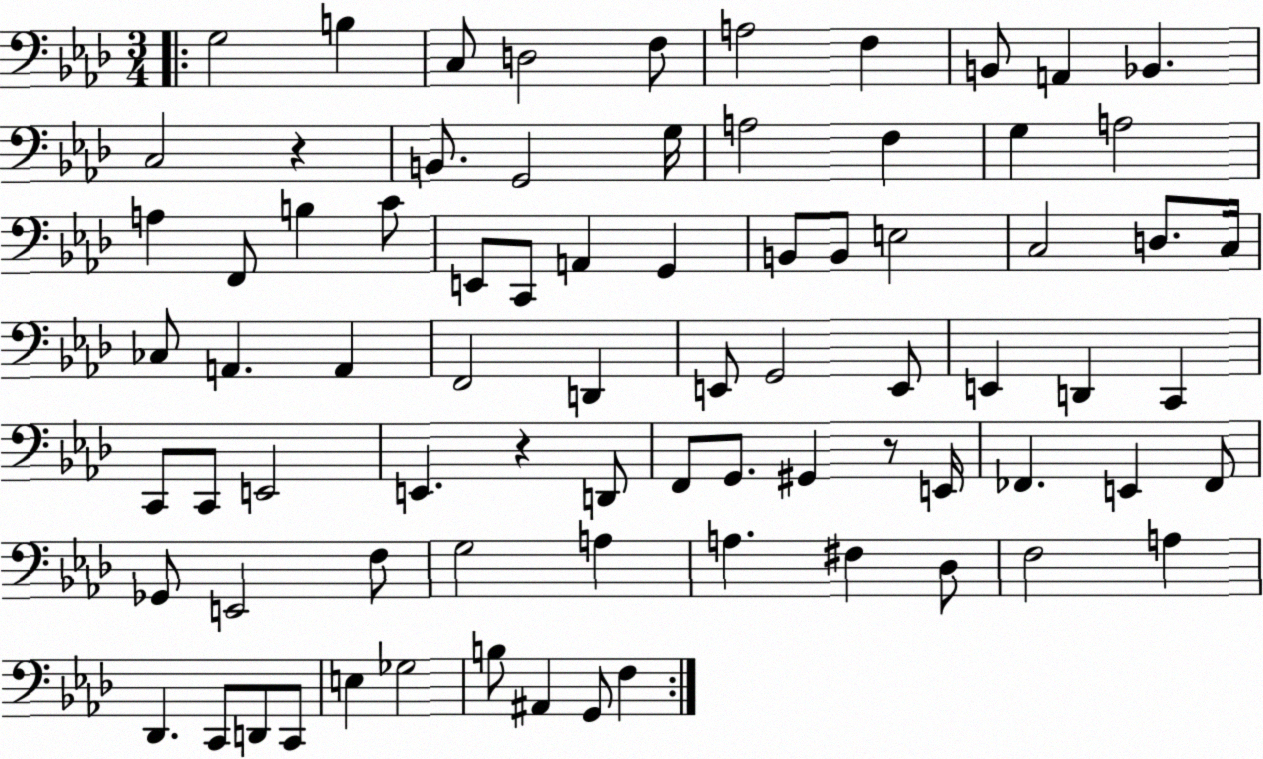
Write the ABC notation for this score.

X:1
T:
M:3/4
L:1/8
K:Ab clef=bass
|: G,4 =B,2 | C, =D,4 F, | =A,4 F,2 | =B,, =A,,2 _B,,3 |
C,4 z2 | =B,,3/2 G,,4 G,/2 | =A,4 F,2 | G,2 =A,4 |
=A,2 F,, =B,2 C | =E,, C,, =A,,2 G,,2 | =B,, =B,, =E,4 | C,4 =D,3/2 C,/2 |
_C, =A,,3 =A,,2 | F,,4 =D,,2 | =E,, G,,4 =E,, | =E,,2 =D,,2 C,,2 |
C,, C,, =E,,4 | =E,,3 z2 =D,, | F,, G,,3/2 ^G,,2 z =E,,/2 | _F,,3 =E,,2 _F,, |
_G,, =E,,4 F, | G,4 =A,2 | =A,3 ^F,2 D, | F,4 =A,2 |
D,,3 C,, =D,, C,, | =E,2 _G,4 | =B, ^A,,2 G,, F,2 :|